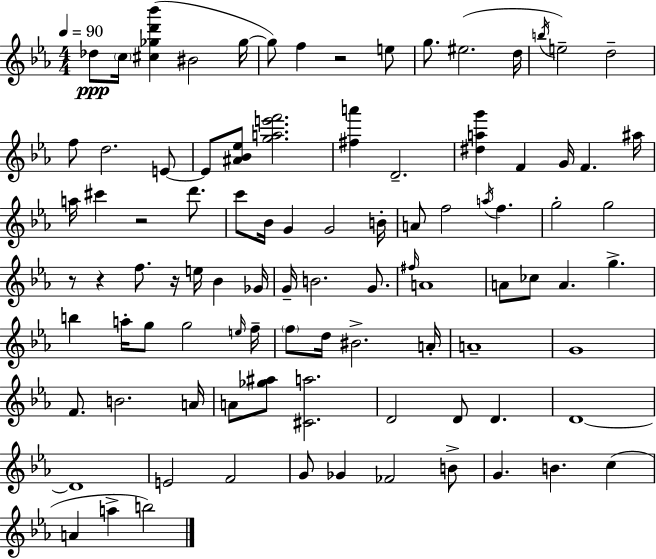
Db5/e C5/s [C#5,Gb5,D6,Bb6]/q B#4/h Gb5/s Gb5/e F5/q R/h E5/e G5/e. E#5/h. D5/s {B5/s} E5/h D5/h F5/e D5/h. E4/e E4/e [A#4,Bb4,Eb5]/e [G5,A5,E6,F6]/h. [F#5,A6]/q D4/h. [D#5,A5,G6]/q F4/q G4/s F4/q. A#5/s A5/s C#6/q R/h D6/e. C6/e Bb4/s G4/q G4/h B4/s A4/e F5/h {A5/s} F5/q. G5/h G5/h R/e R/q F5/e. R/s E5/s Bb4/q Gb4/s G4/s B4/h. G4/e. {F#5/s} A4/w A4/e Cb5/e A4/q. G5/q. B5/q A5/s G5/e G5/h {E5/s} F5/s F5/e D5/s B#4/h. A4/s A4/w G4/w F4/e. B4/h. A4/s A4/e [Gb5,A#5]/e [C#4,A5]/h. D4/h D4/e D4/q. D4/w D4/w E4/h F4/h G4/e Gb4/q Fb4/h B4/e G4/q. B4/q. C5/q A4/q A5/q B5/h